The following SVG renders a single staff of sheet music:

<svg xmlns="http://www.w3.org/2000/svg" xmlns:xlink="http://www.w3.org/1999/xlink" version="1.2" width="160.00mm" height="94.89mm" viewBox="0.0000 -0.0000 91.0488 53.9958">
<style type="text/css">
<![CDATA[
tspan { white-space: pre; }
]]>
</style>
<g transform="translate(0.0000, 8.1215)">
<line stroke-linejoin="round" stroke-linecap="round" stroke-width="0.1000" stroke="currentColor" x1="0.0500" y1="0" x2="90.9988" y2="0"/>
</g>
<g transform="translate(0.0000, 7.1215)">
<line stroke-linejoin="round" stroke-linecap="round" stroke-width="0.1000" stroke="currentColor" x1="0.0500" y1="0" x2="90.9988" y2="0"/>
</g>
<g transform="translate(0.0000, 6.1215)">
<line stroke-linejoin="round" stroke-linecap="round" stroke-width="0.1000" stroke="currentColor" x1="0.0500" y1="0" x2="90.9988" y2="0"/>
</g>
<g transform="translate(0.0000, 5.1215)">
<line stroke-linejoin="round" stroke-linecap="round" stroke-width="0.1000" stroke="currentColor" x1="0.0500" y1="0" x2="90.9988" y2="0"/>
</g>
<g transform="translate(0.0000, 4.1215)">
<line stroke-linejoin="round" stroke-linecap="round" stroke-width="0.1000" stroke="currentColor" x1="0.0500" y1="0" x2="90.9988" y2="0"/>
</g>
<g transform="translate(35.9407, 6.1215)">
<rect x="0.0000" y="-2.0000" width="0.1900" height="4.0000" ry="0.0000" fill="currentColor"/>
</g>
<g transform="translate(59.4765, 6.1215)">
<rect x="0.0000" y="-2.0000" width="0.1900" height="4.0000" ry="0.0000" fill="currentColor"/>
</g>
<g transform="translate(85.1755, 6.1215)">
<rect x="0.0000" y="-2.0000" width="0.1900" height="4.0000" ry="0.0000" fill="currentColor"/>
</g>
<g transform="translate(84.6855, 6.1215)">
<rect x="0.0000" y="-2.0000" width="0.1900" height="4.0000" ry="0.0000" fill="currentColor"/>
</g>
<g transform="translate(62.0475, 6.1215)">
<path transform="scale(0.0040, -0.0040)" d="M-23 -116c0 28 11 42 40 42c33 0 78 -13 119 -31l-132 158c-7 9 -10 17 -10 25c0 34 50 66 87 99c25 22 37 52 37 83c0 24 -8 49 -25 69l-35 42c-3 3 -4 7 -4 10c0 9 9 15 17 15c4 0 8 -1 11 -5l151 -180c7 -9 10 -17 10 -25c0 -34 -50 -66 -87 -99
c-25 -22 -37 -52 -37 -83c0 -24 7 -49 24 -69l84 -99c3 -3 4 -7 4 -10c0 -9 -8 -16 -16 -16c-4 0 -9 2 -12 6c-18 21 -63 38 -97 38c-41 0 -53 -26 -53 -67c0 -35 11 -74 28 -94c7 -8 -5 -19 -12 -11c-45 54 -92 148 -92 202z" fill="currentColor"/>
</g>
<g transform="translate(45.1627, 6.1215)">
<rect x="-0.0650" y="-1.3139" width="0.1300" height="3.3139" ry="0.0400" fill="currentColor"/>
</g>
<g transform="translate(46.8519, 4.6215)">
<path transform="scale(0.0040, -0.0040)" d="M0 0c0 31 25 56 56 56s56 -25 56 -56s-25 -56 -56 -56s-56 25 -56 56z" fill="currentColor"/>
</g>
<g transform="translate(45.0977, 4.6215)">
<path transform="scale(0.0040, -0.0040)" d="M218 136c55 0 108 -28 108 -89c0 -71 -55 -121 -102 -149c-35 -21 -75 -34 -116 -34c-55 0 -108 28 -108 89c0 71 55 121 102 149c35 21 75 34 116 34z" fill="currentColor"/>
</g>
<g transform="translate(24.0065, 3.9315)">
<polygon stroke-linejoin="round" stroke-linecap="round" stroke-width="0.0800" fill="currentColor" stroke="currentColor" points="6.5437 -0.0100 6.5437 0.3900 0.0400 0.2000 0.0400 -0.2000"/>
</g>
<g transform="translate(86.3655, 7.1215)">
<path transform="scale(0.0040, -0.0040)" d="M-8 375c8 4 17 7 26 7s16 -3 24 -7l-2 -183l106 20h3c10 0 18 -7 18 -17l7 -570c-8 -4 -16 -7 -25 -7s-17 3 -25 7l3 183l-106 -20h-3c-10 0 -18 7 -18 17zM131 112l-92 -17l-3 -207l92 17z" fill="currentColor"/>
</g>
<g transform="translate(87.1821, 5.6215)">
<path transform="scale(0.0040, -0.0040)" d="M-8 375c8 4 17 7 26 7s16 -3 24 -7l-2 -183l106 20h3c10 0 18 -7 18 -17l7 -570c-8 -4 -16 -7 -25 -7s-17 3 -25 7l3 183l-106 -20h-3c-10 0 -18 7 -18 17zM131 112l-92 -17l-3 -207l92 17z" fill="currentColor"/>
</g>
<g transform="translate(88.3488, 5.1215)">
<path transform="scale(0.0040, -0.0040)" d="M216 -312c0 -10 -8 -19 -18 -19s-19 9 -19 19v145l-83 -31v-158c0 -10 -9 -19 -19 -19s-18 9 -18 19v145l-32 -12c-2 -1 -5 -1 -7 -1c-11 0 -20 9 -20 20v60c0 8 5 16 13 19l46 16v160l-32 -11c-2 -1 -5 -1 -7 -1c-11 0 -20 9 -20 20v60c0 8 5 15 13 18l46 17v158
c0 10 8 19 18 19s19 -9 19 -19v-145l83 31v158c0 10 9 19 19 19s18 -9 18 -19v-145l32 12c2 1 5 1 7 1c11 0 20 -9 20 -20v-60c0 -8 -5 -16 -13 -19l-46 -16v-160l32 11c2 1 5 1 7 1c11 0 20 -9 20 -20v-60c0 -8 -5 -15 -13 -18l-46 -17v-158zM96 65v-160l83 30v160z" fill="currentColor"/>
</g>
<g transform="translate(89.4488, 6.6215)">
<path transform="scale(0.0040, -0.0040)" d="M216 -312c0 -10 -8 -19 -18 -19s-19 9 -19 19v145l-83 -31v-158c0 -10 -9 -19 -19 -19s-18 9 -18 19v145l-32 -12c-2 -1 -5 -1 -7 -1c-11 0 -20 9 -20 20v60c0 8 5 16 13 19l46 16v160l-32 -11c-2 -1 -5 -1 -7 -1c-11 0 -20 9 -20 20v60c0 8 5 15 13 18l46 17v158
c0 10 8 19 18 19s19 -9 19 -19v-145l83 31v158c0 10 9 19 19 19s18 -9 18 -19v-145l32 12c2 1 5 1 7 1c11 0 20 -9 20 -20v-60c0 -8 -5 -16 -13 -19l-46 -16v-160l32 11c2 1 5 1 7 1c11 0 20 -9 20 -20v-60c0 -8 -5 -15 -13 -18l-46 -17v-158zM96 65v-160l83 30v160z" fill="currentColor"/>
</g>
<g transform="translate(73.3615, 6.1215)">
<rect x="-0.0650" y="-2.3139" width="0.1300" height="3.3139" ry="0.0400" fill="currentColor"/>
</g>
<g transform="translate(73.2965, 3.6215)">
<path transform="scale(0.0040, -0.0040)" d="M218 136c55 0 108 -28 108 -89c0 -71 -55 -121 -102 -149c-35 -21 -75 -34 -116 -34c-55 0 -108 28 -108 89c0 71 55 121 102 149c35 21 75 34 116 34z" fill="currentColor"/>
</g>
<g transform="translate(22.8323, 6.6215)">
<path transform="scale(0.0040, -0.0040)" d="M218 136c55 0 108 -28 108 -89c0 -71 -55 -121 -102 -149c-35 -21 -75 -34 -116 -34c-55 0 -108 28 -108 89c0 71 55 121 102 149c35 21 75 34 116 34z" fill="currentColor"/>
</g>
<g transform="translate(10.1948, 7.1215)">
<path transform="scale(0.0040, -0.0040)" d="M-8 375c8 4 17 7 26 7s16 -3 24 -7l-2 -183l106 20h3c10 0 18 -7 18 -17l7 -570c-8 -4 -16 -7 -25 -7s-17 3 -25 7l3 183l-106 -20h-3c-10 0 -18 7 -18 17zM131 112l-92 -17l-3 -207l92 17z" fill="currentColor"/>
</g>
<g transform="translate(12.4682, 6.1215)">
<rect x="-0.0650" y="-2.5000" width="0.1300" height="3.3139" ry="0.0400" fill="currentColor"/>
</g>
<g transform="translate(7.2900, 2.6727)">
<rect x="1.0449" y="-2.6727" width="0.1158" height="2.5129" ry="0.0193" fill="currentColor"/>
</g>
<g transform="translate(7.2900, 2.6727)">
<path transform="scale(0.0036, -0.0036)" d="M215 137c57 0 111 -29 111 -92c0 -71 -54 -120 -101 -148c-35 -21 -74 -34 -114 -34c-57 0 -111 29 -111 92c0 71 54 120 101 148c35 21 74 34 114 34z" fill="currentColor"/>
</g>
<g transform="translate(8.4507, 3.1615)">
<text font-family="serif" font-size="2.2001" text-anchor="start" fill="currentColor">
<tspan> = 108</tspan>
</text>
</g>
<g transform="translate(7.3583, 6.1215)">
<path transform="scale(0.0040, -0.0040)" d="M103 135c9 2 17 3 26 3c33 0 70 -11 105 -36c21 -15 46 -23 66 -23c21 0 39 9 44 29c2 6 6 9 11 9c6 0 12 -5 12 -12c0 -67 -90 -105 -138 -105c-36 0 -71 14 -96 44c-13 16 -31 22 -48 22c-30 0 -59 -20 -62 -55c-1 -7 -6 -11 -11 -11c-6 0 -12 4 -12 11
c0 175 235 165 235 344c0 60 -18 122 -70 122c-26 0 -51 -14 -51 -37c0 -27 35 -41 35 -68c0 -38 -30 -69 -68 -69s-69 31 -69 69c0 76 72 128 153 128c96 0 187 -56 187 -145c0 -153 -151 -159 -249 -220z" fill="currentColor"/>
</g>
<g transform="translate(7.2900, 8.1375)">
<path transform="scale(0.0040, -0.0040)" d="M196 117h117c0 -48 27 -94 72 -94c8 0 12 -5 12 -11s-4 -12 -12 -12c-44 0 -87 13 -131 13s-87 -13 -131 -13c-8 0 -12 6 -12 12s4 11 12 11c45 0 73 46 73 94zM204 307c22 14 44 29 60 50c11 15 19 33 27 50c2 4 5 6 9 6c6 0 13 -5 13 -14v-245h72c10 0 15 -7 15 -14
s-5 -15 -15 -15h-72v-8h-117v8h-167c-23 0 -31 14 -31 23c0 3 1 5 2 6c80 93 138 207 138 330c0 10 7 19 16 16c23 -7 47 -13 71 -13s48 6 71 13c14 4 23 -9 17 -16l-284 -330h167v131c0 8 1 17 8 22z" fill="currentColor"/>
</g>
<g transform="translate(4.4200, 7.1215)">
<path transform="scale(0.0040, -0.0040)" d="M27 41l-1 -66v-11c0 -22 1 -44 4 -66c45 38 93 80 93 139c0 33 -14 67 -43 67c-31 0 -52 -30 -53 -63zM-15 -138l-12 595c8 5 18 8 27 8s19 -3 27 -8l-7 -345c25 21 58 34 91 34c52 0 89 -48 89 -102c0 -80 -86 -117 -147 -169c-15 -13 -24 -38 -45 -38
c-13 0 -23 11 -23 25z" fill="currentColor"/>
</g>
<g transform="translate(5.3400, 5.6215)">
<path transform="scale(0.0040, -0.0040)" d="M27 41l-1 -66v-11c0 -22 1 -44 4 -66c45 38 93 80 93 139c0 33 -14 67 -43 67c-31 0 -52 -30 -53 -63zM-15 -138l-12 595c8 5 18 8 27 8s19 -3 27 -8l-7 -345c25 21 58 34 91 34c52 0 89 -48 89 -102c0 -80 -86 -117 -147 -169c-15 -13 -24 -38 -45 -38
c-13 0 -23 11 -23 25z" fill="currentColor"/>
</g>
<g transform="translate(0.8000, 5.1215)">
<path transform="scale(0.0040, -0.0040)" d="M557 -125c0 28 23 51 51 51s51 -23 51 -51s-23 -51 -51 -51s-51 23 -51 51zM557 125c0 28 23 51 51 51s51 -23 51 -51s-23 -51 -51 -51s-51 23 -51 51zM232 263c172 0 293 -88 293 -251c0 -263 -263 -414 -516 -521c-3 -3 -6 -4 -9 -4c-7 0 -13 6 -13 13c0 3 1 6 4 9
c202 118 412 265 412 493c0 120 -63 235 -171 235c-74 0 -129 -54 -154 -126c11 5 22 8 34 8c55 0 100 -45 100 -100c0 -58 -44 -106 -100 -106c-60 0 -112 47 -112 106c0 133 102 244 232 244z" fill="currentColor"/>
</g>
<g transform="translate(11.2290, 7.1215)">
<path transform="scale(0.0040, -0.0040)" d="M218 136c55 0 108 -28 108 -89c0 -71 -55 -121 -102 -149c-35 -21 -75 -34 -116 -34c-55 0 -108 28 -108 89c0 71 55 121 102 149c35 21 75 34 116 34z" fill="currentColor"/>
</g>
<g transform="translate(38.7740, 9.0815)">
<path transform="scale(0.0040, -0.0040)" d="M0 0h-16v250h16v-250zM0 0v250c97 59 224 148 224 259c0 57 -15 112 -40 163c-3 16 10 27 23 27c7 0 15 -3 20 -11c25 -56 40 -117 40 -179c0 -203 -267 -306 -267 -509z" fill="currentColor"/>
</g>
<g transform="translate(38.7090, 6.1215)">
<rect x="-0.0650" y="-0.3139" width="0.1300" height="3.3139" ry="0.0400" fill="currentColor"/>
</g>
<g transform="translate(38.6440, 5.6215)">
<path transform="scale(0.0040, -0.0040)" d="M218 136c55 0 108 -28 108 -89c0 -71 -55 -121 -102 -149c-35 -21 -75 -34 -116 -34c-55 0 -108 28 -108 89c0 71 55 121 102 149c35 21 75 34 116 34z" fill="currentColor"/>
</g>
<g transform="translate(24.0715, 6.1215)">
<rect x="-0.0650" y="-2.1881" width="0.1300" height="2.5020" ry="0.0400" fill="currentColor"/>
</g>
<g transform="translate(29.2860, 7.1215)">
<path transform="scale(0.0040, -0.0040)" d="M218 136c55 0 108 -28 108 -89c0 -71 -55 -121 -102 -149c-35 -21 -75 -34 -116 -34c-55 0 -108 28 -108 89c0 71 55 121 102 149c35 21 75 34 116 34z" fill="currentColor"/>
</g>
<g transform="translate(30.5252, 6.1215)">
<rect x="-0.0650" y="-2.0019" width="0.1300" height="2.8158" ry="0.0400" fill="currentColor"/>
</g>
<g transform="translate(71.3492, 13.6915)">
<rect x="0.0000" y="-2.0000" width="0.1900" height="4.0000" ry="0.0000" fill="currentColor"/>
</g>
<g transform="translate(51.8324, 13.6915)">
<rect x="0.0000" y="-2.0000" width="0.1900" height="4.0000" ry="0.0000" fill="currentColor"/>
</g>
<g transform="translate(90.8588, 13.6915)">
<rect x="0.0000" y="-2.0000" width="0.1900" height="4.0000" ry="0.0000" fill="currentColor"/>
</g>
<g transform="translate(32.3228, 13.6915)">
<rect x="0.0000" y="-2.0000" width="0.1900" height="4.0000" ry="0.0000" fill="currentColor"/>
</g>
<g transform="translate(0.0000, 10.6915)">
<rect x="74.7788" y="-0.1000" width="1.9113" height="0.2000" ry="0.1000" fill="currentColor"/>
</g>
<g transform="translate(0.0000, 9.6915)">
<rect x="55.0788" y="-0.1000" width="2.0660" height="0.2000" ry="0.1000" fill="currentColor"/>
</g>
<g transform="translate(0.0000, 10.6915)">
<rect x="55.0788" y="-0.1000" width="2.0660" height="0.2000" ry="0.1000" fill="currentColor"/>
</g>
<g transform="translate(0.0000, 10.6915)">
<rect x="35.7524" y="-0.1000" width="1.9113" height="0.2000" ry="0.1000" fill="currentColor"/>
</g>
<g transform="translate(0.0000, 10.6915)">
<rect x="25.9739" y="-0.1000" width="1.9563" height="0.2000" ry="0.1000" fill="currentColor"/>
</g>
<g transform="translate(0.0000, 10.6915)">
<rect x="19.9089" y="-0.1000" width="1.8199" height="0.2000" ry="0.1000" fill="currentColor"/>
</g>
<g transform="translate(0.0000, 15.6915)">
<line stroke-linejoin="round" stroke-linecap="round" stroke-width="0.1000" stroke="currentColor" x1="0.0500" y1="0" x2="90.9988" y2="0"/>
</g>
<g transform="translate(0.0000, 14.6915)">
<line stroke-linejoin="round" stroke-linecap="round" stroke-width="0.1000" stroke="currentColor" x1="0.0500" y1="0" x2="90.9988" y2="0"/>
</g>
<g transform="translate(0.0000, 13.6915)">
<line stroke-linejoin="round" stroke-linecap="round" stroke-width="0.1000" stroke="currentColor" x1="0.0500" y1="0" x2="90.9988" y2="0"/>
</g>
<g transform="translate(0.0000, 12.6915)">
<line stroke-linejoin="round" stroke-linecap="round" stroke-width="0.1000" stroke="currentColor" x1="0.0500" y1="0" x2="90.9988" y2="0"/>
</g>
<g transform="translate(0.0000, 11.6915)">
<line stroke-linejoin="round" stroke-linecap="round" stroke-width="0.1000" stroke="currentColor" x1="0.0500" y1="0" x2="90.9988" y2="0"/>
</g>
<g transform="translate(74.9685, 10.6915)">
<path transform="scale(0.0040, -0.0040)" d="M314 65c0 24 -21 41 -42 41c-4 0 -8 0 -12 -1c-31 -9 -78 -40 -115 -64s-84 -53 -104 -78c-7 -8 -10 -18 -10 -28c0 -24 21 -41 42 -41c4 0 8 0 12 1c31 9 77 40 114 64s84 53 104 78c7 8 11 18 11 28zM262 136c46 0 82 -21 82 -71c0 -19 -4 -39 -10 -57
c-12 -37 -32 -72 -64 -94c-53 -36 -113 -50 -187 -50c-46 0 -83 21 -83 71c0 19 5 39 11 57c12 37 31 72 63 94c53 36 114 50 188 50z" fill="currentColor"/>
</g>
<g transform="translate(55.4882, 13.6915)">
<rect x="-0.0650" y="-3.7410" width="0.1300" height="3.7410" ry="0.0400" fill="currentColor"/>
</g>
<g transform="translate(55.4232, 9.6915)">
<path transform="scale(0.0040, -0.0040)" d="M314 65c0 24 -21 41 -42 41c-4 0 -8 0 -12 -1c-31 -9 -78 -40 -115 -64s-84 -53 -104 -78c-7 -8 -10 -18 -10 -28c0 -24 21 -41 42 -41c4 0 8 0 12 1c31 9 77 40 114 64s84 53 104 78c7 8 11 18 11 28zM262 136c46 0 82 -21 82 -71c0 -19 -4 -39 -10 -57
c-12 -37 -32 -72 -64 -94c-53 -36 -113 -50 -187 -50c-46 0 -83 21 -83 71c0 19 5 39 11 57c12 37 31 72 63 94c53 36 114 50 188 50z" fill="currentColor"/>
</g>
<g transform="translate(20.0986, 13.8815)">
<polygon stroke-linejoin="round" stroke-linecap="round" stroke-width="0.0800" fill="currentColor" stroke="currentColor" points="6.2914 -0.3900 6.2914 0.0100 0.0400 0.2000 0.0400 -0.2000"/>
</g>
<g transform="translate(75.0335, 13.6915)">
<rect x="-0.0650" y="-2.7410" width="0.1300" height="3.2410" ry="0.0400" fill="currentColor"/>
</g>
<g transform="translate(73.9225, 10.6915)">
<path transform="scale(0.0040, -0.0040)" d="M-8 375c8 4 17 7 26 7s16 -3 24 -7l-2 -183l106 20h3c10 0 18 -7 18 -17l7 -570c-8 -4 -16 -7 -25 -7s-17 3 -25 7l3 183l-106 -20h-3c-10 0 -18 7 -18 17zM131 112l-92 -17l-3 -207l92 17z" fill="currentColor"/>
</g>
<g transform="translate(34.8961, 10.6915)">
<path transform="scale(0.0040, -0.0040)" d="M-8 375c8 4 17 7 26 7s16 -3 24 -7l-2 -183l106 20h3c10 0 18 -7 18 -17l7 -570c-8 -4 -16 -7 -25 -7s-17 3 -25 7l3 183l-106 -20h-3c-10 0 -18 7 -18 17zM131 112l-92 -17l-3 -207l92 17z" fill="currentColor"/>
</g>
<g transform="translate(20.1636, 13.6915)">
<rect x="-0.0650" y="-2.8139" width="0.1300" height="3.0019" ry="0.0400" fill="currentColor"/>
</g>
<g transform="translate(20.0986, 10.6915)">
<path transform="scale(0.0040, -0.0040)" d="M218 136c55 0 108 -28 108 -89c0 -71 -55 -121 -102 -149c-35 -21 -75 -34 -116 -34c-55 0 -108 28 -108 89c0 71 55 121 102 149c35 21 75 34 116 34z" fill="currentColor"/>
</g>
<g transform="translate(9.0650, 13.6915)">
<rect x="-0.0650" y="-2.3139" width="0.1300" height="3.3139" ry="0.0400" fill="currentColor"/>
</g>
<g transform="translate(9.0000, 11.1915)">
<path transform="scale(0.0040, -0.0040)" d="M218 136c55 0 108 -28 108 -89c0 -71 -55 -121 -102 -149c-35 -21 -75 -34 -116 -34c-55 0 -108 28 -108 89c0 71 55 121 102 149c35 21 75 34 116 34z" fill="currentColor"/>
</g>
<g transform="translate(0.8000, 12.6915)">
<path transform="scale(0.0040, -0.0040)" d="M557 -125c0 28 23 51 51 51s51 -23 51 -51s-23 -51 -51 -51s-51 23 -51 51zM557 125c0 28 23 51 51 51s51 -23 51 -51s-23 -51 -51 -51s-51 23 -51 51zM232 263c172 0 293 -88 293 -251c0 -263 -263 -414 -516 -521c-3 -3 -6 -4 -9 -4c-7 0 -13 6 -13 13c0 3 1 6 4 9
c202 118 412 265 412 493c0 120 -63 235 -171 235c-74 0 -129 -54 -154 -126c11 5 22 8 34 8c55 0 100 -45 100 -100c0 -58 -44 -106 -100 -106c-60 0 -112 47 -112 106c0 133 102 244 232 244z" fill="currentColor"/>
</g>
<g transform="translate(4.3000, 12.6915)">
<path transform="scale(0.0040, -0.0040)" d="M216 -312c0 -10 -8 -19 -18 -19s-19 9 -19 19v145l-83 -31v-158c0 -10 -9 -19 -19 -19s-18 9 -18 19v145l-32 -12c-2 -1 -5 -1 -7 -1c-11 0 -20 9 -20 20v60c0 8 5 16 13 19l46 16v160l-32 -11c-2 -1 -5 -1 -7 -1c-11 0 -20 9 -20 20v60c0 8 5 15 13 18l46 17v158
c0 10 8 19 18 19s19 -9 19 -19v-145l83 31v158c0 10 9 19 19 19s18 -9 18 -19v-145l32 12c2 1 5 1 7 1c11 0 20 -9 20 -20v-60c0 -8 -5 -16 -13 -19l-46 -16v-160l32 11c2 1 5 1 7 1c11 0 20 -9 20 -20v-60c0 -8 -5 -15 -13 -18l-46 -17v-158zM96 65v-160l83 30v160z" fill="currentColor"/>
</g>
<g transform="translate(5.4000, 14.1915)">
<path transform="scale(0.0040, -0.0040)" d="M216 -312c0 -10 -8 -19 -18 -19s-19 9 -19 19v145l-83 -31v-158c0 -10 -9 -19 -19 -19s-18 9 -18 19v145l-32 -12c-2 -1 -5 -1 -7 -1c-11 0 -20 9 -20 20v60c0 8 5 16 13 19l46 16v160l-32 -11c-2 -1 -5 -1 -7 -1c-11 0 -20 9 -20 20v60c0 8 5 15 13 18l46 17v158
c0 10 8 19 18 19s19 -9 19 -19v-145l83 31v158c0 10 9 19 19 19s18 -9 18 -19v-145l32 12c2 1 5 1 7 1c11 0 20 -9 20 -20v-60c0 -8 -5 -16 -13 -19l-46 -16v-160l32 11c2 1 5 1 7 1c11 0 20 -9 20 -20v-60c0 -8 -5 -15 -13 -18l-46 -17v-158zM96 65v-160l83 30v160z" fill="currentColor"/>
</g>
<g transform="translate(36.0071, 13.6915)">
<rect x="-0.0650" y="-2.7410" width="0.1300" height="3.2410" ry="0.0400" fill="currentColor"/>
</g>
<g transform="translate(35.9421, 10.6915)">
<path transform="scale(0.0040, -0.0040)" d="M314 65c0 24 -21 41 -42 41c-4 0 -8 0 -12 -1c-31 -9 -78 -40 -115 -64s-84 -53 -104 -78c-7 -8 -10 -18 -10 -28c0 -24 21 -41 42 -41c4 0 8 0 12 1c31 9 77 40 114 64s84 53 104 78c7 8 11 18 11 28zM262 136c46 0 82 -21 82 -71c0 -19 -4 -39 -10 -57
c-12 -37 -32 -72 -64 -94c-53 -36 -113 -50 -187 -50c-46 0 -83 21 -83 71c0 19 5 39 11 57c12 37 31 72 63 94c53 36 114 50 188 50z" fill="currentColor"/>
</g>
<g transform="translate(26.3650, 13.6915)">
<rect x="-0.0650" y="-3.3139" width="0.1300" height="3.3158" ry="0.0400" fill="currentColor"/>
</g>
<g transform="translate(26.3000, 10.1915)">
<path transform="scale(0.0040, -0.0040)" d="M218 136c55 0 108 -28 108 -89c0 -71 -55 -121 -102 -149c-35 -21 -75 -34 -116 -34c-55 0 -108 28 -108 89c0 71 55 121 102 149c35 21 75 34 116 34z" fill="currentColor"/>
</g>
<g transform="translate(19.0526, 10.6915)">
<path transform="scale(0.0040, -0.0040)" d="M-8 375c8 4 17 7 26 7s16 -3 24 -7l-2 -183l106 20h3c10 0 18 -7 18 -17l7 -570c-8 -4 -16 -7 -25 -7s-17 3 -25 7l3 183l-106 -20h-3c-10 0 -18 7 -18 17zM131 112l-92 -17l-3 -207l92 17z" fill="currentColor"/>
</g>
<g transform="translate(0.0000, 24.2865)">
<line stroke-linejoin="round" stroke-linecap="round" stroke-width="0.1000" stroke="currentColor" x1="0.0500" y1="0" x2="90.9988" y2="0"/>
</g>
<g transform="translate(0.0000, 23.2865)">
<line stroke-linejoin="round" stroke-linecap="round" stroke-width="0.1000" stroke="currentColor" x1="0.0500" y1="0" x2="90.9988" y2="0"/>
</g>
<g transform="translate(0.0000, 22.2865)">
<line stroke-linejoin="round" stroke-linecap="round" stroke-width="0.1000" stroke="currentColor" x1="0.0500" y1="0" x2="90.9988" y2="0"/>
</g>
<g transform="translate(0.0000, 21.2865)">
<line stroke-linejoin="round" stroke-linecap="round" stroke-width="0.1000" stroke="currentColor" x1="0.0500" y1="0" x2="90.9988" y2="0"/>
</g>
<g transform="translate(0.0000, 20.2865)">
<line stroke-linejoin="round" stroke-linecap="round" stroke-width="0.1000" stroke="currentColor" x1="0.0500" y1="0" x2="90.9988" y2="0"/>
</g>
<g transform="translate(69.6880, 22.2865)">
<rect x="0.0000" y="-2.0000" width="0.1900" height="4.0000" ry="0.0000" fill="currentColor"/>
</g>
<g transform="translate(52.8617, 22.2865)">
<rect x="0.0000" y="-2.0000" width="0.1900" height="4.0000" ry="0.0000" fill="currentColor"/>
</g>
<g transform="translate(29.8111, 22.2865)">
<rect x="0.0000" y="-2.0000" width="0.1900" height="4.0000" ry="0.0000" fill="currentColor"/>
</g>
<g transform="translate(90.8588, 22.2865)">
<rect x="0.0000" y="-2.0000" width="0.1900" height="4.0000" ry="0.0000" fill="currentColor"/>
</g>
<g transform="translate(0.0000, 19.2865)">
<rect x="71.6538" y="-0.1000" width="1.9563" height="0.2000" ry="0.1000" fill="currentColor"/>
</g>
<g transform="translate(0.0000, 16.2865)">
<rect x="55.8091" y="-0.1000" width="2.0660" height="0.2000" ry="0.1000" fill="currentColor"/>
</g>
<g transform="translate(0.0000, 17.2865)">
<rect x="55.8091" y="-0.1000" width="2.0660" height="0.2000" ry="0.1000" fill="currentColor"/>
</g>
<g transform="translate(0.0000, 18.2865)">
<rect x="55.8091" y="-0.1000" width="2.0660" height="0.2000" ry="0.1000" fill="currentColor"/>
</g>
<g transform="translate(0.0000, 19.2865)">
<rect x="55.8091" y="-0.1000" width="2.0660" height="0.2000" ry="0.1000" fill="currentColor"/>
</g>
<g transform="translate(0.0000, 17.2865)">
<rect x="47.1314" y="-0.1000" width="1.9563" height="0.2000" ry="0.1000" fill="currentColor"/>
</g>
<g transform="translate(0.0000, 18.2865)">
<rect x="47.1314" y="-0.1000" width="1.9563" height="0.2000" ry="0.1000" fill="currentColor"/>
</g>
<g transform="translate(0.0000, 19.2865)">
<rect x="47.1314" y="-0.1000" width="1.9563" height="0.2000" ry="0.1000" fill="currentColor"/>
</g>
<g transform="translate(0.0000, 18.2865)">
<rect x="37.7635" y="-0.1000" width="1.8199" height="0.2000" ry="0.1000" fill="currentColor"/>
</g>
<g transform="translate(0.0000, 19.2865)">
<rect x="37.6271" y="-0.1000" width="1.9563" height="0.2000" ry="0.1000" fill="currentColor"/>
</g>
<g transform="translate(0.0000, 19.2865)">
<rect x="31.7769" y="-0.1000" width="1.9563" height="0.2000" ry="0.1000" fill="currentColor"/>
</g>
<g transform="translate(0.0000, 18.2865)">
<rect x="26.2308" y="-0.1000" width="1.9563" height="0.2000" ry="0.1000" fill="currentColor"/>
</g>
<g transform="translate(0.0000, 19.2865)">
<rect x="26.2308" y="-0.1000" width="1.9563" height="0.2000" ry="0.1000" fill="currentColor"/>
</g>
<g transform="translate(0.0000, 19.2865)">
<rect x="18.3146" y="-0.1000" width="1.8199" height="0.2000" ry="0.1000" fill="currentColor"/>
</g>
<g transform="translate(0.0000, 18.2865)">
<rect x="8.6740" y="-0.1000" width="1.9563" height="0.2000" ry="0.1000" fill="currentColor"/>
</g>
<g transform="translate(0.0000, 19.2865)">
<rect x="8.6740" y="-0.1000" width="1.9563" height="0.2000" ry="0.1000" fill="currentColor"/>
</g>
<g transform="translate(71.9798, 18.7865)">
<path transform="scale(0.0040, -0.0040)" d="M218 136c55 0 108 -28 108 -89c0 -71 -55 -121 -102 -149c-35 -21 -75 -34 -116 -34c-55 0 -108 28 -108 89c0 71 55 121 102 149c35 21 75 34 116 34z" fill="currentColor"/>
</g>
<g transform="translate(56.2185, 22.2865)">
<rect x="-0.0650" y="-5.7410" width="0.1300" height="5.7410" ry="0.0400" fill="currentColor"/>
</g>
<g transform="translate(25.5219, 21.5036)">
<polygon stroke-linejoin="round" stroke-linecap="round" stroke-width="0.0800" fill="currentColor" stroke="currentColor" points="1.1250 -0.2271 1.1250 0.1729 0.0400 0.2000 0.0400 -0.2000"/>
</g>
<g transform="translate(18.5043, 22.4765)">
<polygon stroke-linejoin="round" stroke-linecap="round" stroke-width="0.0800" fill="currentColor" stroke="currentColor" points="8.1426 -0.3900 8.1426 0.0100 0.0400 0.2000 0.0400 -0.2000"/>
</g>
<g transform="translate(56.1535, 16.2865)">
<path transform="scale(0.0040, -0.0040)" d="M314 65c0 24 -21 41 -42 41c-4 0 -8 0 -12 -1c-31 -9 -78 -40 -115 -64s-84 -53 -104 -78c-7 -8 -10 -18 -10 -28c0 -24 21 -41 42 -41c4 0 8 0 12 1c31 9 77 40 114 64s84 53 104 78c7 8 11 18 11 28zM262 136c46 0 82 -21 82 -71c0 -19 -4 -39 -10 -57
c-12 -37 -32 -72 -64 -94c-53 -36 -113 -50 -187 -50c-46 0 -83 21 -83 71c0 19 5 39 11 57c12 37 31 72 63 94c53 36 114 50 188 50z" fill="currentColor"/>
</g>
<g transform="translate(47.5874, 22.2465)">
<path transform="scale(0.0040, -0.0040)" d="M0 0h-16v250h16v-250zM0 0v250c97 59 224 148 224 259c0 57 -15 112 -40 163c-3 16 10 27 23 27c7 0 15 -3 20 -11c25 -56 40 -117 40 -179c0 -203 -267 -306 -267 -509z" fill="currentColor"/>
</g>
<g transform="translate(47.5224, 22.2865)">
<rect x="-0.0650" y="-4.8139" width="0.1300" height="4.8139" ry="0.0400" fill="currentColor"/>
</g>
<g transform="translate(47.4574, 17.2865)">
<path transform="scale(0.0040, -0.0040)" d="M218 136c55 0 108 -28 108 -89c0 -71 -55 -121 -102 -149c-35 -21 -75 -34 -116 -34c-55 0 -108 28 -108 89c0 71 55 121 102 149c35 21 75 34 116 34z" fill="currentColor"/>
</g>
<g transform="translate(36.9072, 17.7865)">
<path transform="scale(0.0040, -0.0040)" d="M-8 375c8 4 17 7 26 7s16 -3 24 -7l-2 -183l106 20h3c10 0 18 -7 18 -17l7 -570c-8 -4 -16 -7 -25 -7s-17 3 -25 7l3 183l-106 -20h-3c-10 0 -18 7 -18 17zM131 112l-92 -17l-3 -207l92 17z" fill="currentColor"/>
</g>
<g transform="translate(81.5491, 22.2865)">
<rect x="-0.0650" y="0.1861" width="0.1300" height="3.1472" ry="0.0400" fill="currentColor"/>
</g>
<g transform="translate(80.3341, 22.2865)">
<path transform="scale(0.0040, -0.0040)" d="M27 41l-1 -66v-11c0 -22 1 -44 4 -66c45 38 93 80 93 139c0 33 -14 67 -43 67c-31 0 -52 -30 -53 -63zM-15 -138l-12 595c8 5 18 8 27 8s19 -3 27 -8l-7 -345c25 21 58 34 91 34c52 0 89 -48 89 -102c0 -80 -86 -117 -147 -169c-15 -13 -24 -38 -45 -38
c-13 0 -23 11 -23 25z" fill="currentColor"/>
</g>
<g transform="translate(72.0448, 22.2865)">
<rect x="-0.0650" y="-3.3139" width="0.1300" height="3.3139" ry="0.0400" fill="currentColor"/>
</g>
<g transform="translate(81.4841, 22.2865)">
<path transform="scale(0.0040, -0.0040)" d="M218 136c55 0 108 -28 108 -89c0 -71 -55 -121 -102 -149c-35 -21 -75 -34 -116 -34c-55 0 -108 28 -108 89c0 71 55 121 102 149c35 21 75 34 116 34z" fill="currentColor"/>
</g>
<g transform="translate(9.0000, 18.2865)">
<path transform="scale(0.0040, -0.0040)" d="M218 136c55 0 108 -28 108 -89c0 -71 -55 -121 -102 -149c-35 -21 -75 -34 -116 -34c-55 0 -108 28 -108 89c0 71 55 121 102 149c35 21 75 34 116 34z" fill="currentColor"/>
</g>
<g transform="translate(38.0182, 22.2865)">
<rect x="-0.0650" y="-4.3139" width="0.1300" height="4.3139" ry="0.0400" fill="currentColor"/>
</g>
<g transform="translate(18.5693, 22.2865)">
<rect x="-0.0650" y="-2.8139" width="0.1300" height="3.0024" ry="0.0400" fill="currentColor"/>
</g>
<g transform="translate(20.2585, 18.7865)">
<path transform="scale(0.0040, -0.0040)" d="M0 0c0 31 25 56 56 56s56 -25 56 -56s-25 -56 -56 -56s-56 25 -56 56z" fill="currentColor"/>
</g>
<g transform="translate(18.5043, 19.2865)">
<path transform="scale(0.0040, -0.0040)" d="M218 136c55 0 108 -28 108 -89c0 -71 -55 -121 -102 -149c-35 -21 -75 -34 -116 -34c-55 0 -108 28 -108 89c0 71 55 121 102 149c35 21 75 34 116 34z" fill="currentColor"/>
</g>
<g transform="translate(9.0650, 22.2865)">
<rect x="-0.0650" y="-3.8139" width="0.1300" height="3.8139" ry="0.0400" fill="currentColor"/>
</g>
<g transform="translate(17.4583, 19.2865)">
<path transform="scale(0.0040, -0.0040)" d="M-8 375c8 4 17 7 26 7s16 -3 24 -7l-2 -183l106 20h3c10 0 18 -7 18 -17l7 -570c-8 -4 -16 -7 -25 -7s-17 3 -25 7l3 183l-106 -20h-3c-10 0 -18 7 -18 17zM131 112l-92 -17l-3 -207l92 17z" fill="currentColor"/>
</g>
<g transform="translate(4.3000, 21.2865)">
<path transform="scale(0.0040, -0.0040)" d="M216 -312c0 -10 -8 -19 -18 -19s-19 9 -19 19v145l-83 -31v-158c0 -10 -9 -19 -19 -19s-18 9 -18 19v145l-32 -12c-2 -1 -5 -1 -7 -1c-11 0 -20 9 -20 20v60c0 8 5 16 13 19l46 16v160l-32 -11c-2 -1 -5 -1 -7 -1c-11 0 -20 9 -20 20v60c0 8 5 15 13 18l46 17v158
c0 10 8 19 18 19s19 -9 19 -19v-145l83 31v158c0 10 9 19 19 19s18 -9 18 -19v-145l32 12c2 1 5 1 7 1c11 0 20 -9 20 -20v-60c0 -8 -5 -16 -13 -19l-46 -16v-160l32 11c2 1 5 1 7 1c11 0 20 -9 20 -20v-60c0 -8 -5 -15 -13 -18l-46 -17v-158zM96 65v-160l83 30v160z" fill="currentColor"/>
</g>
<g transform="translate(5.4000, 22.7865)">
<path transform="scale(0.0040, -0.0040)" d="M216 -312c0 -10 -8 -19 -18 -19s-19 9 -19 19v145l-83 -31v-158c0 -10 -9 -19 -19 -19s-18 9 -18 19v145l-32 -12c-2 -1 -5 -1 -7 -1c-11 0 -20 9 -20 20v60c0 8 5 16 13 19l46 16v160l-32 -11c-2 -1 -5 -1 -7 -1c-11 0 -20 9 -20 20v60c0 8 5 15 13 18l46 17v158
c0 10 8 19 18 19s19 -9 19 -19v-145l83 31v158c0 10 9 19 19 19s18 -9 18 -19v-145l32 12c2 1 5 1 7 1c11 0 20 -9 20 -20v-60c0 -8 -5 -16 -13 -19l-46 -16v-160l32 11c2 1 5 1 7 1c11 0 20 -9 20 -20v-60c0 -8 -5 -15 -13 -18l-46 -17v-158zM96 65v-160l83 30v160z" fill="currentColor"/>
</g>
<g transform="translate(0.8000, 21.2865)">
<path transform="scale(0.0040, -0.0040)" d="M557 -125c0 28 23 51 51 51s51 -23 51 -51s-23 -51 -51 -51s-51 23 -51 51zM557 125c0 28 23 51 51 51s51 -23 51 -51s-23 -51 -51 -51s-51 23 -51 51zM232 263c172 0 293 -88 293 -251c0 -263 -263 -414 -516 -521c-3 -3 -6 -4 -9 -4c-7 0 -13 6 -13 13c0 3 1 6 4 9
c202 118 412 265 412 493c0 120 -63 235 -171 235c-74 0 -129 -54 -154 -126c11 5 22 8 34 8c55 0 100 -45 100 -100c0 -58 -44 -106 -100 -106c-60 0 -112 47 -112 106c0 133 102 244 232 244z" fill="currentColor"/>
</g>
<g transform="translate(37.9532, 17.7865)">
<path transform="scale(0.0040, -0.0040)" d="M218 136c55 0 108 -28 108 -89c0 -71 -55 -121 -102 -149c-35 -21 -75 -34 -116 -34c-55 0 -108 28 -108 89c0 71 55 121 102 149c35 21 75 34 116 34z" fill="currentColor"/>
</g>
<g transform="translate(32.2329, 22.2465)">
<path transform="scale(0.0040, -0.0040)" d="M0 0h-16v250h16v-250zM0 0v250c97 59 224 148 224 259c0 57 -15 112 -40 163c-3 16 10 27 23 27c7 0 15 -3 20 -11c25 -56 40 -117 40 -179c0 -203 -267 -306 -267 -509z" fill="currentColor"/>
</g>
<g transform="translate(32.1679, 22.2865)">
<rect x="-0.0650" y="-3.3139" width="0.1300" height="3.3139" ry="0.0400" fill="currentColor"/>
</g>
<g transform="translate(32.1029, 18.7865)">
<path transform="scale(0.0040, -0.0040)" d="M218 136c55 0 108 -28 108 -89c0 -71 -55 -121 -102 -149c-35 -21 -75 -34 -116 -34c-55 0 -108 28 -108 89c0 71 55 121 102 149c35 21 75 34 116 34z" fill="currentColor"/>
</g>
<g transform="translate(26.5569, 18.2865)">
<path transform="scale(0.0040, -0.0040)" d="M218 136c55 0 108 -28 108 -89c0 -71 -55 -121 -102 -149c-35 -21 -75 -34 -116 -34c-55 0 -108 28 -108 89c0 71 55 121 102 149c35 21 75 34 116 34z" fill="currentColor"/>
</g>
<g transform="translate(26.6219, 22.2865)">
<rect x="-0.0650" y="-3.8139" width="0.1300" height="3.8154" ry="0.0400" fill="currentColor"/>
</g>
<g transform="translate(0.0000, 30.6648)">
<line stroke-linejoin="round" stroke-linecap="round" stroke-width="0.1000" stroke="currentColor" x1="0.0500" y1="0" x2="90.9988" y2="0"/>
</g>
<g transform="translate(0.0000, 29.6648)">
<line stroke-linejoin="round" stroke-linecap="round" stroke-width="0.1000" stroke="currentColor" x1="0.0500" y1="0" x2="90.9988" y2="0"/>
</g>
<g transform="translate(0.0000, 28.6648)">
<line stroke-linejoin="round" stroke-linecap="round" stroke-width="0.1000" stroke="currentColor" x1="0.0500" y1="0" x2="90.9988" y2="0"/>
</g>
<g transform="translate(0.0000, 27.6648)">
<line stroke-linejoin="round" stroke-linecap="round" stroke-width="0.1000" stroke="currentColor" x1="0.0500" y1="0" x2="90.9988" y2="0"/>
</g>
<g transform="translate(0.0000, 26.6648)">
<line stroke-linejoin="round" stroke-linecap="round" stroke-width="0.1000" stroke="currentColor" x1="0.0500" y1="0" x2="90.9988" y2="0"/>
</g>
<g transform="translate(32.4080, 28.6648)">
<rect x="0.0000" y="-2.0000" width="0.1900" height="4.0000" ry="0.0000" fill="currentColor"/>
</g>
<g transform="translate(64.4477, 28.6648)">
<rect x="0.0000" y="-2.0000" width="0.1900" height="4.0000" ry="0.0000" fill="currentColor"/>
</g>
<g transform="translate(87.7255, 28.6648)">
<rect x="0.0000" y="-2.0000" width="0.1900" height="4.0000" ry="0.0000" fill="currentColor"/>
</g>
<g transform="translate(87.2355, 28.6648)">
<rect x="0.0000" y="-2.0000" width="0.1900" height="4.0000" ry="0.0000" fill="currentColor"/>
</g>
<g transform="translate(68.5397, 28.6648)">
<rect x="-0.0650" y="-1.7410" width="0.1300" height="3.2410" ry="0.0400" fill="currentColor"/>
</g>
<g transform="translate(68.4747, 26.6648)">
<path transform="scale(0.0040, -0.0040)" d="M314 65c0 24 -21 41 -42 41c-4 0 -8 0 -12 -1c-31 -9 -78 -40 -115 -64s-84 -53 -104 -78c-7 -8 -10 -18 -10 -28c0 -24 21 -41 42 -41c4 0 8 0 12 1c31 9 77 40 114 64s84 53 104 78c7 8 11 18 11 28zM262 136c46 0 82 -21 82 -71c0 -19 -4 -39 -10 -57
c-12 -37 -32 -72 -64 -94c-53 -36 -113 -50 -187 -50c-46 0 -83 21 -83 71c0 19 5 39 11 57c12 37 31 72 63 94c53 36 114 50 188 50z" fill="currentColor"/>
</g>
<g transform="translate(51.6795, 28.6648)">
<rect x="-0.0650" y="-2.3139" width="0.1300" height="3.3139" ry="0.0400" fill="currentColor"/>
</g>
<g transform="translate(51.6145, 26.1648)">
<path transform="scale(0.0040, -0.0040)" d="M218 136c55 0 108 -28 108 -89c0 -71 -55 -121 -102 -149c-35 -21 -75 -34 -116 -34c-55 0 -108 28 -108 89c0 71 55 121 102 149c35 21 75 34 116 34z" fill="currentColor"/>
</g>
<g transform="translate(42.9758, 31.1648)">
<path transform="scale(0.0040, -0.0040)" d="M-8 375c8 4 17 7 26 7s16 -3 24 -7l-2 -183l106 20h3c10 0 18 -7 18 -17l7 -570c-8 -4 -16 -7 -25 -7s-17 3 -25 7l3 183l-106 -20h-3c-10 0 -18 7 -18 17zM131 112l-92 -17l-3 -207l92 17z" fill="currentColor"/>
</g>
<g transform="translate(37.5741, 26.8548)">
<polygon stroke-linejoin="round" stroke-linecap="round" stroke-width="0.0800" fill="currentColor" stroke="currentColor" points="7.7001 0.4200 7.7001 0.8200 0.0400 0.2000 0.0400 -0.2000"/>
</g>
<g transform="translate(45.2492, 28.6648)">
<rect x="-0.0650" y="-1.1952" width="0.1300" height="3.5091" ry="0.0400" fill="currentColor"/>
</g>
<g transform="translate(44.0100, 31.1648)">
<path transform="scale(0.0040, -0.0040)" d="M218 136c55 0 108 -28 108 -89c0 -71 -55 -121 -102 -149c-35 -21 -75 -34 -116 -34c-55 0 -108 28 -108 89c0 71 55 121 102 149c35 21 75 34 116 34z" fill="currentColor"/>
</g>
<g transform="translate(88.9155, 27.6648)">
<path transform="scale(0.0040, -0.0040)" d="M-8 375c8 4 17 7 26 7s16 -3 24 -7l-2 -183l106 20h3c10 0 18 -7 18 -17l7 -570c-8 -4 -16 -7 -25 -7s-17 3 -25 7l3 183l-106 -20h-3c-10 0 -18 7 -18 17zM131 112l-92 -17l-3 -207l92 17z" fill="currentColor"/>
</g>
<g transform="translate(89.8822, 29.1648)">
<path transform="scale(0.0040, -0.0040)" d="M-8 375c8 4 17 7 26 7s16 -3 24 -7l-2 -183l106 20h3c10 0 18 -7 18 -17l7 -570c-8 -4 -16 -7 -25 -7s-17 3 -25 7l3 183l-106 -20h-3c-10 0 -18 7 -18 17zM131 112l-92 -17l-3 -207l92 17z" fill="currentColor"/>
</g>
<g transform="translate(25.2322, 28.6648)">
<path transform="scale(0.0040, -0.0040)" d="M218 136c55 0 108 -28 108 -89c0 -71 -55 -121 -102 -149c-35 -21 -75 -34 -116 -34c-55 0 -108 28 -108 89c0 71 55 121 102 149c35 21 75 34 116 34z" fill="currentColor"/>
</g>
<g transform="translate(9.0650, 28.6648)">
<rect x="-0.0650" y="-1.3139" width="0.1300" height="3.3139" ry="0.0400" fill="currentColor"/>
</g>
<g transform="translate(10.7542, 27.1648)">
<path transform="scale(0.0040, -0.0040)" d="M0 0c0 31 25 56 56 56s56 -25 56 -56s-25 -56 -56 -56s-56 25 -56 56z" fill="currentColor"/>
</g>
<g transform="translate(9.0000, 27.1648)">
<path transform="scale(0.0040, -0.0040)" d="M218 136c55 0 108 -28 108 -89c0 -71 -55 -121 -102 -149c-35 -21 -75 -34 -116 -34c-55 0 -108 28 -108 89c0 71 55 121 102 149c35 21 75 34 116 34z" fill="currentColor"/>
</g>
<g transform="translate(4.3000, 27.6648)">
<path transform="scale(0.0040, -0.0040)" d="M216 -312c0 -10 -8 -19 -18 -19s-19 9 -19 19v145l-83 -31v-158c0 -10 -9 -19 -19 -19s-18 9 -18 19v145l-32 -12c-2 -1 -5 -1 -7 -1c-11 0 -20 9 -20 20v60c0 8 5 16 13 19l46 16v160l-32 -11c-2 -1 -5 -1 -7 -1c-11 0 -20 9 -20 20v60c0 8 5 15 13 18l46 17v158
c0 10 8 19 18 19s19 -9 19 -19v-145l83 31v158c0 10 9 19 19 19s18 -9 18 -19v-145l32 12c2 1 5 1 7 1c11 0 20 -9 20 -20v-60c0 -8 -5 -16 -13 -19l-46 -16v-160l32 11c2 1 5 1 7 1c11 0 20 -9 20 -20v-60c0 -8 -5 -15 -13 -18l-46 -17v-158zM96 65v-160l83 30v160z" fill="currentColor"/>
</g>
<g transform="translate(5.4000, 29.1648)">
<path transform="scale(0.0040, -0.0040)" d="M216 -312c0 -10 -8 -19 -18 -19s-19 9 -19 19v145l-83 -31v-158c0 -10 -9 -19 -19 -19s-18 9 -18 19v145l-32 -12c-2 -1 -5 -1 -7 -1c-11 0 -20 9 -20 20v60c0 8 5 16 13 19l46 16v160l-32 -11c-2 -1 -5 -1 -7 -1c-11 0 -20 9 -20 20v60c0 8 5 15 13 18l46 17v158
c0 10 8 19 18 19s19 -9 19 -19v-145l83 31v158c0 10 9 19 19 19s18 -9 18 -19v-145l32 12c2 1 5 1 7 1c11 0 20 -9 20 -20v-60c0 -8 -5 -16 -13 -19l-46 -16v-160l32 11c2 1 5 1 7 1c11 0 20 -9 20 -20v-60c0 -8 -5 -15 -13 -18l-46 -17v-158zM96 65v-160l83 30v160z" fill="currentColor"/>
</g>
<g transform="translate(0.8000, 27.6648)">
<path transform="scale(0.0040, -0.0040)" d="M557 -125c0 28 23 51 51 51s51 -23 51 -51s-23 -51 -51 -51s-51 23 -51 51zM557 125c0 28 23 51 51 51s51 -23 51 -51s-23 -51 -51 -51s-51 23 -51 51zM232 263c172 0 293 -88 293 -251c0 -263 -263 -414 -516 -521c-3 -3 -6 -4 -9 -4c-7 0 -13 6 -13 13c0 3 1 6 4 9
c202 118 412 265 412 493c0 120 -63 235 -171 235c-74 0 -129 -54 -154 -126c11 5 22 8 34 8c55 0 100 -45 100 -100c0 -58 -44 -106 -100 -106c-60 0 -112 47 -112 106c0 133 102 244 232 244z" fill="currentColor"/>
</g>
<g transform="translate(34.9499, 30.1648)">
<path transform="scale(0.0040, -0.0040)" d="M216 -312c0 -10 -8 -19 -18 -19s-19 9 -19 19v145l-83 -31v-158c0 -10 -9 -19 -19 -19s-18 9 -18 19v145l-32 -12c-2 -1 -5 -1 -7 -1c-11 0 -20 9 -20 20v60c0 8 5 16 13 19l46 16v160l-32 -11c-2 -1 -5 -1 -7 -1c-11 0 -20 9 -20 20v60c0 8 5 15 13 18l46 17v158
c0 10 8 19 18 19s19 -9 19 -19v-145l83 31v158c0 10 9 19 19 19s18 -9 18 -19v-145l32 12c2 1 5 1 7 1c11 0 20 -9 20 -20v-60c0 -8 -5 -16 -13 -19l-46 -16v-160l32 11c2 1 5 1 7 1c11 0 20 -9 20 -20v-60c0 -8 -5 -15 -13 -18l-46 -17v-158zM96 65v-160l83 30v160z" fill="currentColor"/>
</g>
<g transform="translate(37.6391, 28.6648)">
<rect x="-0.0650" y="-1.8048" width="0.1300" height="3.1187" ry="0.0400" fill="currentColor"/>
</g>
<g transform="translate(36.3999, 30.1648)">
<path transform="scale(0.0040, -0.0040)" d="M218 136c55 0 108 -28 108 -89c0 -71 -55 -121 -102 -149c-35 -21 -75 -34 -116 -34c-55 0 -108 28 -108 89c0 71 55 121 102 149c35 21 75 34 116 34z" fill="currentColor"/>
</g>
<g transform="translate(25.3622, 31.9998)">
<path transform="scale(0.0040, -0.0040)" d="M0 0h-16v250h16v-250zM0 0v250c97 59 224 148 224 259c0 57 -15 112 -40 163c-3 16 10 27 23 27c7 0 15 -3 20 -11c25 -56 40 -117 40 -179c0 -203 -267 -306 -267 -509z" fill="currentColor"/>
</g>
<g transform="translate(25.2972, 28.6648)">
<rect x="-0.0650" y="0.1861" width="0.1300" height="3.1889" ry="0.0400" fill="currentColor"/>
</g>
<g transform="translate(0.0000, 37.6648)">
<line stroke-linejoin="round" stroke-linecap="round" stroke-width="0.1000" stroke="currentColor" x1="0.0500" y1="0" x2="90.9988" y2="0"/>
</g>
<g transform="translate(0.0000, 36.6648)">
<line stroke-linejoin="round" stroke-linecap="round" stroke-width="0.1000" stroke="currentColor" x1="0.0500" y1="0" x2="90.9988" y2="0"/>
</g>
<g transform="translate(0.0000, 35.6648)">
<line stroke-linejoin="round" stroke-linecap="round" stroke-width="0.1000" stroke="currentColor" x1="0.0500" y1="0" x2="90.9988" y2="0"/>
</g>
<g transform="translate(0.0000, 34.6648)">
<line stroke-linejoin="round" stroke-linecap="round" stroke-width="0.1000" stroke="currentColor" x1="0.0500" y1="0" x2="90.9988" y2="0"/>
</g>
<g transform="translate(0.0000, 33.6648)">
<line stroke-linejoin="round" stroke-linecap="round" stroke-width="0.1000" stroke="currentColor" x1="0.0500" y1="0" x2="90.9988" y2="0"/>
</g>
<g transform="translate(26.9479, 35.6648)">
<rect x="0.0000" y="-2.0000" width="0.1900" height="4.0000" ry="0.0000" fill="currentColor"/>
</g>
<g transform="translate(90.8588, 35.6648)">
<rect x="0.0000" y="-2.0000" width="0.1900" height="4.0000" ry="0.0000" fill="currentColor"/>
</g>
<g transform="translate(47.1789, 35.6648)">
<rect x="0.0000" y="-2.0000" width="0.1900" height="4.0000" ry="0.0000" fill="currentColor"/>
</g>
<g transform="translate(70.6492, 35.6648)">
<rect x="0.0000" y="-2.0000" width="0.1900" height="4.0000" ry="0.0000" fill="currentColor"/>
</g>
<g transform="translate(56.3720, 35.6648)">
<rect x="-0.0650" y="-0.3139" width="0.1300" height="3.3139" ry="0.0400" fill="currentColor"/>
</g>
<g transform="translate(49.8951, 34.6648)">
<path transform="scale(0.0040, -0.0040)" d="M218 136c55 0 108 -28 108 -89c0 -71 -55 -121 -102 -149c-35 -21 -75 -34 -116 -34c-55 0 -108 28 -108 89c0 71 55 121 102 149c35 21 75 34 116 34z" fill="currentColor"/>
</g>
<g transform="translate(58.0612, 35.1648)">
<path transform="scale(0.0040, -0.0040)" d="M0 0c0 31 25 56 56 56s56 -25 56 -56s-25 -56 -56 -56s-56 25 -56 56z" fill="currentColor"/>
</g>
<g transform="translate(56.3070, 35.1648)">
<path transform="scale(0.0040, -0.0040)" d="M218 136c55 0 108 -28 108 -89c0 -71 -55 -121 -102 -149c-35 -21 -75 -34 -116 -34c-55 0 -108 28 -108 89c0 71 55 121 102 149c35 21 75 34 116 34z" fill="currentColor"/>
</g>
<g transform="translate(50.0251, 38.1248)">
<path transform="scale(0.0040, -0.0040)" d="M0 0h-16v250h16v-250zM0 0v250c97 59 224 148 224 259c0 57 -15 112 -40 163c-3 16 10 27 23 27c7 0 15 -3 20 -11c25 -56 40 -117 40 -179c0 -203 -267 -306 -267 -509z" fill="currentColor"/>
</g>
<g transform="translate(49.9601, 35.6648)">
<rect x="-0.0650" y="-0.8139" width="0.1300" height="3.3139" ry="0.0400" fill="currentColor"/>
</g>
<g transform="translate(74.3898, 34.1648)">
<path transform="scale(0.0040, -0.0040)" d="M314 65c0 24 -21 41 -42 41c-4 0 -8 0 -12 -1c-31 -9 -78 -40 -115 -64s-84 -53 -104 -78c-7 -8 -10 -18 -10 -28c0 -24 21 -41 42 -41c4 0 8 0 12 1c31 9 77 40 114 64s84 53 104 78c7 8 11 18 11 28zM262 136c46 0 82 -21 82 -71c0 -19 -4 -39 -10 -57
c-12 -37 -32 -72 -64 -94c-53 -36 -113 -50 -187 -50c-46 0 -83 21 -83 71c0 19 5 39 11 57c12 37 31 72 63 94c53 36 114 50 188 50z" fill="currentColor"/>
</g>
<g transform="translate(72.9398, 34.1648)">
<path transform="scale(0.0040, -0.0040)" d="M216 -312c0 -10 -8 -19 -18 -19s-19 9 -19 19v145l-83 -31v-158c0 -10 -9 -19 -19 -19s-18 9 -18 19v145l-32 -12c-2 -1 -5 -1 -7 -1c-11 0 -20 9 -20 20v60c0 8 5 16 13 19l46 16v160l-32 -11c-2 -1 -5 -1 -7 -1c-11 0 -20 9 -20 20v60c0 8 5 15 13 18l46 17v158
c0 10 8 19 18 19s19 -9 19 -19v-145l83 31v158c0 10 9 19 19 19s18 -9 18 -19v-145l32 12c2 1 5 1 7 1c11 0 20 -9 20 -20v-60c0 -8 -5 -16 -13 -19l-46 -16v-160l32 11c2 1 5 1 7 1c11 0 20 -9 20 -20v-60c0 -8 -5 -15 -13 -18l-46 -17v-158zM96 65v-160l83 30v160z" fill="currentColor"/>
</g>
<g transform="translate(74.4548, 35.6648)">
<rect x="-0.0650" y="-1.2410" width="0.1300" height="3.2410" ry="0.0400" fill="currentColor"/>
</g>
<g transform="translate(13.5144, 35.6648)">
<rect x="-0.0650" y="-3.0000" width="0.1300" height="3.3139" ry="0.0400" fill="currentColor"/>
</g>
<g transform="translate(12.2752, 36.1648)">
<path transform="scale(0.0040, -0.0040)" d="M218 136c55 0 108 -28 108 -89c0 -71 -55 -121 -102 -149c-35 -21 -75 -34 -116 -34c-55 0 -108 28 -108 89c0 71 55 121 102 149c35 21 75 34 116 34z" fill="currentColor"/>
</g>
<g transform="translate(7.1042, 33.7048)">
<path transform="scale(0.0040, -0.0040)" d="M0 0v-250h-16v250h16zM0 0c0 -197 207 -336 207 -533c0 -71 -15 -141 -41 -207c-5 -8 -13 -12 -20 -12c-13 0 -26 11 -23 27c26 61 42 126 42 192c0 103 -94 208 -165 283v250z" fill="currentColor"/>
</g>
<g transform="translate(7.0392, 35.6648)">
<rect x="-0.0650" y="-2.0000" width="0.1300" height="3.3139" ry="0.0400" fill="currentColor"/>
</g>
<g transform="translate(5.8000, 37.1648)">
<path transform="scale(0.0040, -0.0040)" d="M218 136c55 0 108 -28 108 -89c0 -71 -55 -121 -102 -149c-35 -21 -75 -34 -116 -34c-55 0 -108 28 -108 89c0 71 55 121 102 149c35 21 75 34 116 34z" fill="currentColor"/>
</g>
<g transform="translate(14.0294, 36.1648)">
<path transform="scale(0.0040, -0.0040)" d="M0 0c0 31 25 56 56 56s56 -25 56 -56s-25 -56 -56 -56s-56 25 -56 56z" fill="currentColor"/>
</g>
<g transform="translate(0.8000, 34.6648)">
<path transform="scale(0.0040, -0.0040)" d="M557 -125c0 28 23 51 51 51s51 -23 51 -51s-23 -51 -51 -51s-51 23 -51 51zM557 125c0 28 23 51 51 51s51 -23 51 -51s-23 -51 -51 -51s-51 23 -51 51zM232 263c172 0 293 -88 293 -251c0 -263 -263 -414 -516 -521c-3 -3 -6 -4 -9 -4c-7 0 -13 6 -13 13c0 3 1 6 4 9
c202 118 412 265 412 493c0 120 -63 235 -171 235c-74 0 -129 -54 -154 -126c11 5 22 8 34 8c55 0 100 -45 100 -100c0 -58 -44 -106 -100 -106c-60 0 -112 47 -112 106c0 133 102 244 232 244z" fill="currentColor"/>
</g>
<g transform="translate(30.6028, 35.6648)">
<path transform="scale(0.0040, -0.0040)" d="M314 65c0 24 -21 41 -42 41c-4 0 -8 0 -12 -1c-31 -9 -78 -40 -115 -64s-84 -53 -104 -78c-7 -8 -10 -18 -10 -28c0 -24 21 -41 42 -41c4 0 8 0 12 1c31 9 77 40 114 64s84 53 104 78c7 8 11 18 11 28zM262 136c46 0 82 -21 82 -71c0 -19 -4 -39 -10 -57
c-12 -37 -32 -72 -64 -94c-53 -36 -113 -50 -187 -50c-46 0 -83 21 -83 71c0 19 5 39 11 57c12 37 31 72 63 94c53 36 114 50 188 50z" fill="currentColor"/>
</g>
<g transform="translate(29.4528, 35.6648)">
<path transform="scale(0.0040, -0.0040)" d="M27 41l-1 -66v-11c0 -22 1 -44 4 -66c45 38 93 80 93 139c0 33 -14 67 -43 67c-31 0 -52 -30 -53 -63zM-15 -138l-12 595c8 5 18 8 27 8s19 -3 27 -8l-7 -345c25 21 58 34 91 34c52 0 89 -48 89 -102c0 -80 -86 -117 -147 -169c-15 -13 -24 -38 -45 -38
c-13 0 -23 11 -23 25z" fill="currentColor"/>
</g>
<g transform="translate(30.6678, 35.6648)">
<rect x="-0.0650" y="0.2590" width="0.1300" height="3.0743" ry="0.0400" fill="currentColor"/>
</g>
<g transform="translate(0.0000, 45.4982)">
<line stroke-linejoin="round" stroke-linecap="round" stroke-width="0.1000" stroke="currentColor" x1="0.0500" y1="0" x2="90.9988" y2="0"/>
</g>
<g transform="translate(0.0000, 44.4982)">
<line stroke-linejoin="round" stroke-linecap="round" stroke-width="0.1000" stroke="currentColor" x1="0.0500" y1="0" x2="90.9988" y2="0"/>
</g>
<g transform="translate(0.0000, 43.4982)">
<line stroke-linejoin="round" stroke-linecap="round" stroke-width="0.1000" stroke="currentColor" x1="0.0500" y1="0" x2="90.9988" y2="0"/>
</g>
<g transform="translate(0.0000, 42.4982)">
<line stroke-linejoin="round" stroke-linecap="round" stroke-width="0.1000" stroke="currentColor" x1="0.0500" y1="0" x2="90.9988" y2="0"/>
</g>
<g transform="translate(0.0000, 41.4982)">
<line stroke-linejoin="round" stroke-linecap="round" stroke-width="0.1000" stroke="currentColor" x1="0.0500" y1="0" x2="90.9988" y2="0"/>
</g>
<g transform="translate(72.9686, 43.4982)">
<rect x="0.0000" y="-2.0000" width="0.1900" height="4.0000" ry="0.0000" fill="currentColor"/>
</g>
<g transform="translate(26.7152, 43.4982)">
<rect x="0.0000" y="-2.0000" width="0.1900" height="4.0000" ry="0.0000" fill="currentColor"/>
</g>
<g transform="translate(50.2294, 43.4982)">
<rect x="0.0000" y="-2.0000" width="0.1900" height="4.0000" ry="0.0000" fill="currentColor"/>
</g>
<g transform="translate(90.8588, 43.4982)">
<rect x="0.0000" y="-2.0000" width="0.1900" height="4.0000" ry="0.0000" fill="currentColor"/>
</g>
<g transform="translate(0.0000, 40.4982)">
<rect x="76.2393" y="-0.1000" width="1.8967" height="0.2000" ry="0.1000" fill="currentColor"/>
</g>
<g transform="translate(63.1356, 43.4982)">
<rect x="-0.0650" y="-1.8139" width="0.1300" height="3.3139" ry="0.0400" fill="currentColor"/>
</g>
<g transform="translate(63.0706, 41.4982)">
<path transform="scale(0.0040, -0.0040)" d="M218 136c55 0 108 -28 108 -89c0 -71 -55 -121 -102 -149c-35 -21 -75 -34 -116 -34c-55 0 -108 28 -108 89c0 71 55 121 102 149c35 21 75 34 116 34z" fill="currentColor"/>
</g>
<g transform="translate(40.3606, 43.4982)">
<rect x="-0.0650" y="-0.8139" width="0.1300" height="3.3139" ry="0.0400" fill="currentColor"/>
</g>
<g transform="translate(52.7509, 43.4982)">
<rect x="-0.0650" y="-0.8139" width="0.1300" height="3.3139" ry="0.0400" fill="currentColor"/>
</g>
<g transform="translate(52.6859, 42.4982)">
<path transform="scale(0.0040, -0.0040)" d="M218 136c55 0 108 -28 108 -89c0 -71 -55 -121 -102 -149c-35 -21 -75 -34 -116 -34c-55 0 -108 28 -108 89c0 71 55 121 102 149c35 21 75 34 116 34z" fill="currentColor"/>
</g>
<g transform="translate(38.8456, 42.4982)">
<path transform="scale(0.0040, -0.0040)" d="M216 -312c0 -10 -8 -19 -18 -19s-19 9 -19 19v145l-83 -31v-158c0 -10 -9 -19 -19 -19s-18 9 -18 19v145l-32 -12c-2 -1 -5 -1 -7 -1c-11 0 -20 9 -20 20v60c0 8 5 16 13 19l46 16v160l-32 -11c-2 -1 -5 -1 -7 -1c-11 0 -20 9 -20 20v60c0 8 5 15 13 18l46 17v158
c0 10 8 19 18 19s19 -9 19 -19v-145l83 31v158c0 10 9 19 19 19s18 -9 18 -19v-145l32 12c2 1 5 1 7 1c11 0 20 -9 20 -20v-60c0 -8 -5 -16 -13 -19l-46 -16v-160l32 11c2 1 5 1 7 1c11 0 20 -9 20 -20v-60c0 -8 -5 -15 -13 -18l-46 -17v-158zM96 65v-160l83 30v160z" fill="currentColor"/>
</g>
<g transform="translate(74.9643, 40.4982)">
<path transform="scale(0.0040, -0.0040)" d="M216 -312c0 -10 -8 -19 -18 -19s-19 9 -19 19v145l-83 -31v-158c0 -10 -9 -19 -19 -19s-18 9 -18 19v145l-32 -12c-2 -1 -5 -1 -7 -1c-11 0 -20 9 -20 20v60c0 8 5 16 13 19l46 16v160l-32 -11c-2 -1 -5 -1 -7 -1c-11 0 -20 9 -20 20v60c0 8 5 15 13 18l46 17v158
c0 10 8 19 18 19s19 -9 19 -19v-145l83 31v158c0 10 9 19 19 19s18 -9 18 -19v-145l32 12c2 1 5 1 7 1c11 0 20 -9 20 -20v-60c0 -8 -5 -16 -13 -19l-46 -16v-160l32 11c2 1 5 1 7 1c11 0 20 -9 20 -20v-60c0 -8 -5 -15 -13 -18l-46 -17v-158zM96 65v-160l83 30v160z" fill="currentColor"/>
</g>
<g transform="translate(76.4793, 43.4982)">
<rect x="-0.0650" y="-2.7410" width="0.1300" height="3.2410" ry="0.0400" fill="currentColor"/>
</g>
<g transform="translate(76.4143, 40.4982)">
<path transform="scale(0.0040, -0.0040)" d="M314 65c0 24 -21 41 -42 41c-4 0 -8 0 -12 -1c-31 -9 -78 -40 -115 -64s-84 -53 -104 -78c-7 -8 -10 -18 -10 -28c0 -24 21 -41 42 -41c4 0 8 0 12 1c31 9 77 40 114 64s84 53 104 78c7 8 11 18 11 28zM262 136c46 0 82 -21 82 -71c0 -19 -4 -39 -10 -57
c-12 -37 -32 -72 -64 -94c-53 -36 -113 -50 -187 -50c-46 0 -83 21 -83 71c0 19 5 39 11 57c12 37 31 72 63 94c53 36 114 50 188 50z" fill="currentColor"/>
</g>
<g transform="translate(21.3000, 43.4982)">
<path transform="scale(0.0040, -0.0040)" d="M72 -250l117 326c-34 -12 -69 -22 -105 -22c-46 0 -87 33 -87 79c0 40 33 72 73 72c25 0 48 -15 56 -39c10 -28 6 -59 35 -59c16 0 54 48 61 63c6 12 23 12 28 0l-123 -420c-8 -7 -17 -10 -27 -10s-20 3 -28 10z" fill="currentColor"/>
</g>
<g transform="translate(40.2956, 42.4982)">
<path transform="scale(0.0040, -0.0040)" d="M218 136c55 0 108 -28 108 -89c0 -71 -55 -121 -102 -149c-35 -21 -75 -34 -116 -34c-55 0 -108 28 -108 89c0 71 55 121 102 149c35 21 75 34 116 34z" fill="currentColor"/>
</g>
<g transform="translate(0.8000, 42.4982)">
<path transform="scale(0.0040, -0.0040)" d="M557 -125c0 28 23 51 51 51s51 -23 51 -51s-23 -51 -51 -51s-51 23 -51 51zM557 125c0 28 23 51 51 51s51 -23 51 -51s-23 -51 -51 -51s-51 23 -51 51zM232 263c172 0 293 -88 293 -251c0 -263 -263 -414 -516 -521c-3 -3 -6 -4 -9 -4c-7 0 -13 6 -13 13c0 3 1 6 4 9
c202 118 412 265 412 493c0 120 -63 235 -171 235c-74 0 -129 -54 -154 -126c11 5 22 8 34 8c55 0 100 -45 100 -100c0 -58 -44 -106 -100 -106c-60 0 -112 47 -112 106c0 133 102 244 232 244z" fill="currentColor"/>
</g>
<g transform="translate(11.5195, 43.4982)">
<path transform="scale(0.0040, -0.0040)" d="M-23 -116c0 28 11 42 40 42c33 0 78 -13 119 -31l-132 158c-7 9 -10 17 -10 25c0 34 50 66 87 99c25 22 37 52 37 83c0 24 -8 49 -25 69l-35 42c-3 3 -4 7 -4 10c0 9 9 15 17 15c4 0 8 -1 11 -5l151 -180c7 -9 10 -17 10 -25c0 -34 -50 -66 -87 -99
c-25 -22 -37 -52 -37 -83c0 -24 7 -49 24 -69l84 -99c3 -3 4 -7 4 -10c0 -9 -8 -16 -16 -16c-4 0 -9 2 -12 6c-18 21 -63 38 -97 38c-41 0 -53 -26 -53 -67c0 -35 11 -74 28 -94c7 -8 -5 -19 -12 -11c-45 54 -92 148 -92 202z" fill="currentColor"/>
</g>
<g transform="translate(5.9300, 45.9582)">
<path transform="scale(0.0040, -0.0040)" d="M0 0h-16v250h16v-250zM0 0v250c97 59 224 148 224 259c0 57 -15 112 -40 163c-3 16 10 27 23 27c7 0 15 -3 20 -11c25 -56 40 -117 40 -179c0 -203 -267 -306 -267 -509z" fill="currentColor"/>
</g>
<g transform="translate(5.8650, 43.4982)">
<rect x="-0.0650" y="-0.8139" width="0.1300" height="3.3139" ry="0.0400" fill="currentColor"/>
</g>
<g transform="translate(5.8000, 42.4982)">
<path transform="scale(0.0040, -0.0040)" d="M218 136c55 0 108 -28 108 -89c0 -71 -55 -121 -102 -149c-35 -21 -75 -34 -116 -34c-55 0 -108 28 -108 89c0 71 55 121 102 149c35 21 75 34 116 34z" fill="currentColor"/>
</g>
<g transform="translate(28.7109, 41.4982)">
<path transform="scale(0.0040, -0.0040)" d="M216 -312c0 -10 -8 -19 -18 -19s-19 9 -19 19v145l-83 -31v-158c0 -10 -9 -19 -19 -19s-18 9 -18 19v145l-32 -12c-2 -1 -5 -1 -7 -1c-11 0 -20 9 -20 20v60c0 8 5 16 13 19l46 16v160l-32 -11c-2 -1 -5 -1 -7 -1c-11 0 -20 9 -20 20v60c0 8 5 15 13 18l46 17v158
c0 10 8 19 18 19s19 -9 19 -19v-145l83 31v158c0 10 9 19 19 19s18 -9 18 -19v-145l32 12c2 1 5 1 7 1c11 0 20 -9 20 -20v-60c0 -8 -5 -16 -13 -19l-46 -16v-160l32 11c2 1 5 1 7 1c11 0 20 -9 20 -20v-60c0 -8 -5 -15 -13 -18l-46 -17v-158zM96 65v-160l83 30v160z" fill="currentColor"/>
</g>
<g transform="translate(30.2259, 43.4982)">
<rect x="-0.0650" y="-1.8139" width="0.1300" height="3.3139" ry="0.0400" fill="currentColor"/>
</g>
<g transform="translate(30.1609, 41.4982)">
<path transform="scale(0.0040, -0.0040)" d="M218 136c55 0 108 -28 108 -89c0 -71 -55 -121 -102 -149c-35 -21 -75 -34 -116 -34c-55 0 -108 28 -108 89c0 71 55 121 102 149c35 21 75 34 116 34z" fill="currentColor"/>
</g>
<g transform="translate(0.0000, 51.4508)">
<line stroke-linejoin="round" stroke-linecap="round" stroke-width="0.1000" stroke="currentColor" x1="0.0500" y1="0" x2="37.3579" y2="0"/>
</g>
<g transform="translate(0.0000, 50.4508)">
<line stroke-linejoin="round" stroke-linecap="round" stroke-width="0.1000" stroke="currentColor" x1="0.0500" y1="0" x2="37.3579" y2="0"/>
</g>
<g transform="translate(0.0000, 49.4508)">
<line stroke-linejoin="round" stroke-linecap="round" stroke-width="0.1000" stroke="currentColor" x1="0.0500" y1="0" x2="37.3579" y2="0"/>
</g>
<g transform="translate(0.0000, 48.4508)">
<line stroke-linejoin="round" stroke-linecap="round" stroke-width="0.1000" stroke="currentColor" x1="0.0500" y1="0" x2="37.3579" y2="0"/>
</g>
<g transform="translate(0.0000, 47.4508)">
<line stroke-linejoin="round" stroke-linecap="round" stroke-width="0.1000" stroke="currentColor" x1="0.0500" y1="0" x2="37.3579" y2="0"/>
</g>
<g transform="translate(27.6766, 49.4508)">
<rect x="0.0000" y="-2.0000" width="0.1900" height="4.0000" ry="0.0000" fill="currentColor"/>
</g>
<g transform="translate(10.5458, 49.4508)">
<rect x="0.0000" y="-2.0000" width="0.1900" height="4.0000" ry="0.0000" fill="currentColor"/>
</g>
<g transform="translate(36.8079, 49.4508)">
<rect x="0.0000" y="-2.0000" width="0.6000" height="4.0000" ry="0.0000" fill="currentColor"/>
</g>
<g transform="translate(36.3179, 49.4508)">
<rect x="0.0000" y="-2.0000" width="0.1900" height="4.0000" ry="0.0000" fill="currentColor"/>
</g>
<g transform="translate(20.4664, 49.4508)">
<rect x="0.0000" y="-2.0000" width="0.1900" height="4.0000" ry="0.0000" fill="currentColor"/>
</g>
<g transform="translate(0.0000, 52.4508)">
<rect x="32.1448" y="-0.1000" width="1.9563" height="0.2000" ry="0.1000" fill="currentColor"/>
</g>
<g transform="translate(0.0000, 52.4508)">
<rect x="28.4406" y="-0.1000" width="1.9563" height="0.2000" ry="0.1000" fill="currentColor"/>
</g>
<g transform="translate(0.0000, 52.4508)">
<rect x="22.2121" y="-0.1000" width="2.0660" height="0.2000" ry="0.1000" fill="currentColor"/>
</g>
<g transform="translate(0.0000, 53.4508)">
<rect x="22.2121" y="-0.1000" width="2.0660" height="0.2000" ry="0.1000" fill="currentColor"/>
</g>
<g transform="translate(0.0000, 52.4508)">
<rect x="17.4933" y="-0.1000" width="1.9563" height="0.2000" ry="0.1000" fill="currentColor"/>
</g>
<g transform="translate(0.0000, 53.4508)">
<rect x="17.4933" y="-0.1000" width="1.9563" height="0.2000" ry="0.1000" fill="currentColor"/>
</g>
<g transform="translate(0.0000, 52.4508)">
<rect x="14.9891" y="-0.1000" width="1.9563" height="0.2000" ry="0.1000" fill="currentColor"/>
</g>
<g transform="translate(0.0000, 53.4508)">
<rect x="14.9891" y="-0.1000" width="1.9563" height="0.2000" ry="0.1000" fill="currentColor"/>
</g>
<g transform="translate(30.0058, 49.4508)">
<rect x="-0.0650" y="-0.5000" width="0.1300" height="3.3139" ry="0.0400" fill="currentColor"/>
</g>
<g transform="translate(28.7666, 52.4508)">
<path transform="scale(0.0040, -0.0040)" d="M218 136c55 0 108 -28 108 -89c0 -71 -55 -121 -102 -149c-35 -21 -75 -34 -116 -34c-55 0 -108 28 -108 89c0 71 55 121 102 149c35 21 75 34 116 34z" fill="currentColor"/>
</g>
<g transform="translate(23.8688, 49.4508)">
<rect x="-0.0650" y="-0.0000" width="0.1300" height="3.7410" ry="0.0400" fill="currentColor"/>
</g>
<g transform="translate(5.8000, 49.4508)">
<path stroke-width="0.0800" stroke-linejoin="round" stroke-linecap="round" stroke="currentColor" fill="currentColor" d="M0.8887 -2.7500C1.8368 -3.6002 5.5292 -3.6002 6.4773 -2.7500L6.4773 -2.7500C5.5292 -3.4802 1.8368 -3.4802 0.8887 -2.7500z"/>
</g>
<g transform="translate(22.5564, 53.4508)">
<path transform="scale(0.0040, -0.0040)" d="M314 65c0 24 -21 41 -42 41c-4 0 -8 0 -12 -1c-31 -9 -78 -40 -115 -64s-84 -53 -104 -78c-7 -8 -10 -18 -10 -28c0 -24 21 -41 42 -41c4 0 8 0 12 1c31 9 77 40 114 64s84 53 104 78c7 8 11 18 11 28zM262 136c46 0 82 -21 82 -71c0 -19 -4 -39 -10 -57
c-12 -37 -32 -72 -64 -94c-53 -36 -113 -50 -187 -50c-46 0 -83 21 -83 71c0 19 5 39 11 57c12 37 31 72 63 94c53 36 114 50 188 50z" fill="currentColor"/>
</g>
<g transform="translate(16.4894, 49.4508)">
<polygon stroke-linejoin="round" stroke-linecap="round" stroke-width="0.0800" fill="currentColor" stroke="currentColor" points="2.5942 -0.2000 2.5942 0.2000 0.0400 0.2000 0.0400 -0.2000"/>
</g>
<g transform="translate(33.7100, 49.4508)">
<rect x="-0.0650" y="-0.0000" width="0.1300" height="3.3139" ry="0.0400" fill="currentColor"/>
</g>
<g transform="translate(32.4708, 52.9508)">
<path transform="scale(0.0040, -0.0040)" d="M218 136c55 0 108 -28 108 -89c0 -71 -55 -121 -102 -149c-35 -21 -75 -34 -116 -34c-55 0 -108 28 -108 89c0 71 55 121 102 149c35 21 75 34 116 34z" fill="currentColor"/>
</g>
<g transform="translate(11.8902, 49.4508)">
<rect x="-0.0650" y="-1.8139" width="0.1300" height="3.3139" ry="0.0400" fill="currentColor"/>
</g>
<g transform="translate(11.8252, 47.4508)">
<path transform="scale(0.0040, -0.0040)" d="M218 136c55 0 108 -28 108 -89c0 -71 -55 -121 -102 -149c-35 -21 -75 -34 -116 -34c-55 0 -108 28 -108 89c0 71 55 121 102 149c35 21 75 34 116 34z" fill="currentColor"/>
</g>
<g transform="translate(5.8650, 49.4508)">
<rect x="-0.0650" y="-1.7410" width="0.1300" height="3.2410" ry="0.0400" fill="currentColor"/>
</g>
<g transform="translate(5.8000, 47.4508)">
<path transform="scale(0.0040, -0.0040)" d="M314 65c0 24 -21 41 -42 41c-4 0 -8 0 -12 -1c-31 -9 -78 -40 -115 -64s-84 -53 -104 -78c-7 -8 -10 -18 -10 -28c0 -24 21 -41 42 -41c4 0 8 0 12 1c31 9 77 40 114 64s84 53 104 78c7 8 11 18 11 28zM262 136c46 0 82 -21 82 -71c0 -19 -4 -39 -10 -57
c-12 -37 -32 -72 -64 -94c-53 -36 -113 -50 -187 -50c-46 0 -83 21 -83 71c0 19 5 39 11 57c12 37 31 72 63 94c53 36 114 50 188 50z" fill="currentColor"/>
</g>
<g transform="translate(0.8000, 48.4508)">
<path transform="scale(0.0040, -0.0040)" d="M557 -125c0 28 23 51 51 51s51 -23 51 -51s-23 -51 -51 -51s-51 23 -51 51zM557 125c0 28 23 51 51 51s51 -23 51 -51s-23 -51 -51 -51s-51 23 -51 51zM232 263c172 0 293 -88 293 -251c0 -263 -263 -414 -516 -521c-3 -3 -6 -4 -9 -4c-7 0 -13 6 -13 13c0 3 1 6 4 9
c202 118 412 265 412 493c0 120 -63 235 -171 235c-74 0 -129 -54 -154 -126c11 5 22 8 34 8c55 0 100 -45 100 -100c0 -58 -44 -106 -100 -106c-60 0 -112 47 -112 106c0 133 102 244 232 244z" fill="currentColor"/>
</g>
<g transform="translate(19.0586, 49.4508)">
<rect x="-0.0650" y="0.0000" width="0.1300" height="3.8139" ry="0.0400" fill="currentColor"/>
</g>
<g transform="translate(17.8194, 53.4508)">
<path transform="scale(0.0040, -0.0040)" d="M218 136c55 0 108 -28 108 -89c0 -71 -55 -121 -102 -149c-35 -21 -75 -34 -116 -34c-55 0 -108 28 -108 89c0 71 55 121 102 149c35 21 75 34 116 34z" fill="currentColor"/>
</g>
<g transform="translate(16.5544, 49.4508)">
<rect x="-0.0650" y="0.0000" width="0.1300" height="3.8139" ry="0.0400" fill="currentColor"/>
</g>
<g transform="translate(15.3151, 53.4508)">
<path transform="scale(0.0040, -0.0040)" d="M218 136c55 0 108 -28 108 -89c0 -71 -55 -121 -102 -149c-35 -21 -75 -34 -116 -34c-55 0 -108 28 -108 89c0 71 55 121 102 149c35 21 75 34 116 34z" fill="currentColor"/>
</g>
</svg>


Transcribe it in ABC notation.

X:1
T:
M:2/4
L:1/8
Q:1/4=108
K:Bb clef=bass
=B,,2 C, =B,, | E, G,3 | z2 B,2 ||
K:D clef=bass
B,2 =C D | =C4 | E4 | =C4 |
E2 =C3/2 E/2 | D =F2 G | B4 | D2 _D,2 |
G,3 D, | ^A,, =F,, B,2 | A,4 ||
K:C clef=bass
A,, C,3 | _D,4 | F, E,3 | ^G,4 |
F, z2 z | ^A,2 ^F,2 | F,2 A,2 | ^C4 |
A,4- | A,2 C,, C,, | C,,4 | E,,2 D,,2 |]